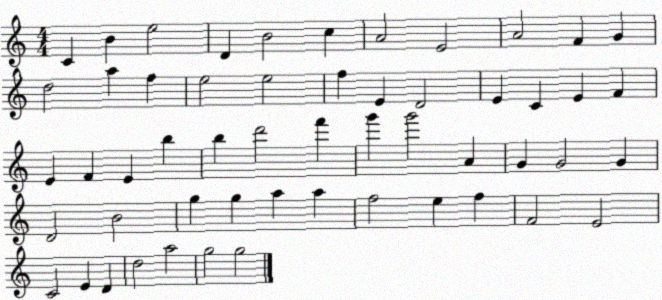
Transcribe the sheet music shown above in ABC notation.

X:1
T:
M:4/4
L:1/8
K:C
C2 B2 e4 | D2 B4 c2 | A4 E4 | A4 F2 G2 |
d4 a2 f2 | e4 e4 | f2 E2 D4 | E2 C2 E2 F2 |
E2 F2 E2 b2 | b2 d'4 f'2 | g'2 g'4 A2 | G2 G4 G2 |
D4 B4 | g2 g2 a2 a2 | f4 e2 f2 | F4 E4 |
C4 E2 D2 | d4 a4 | g4 g4 |]